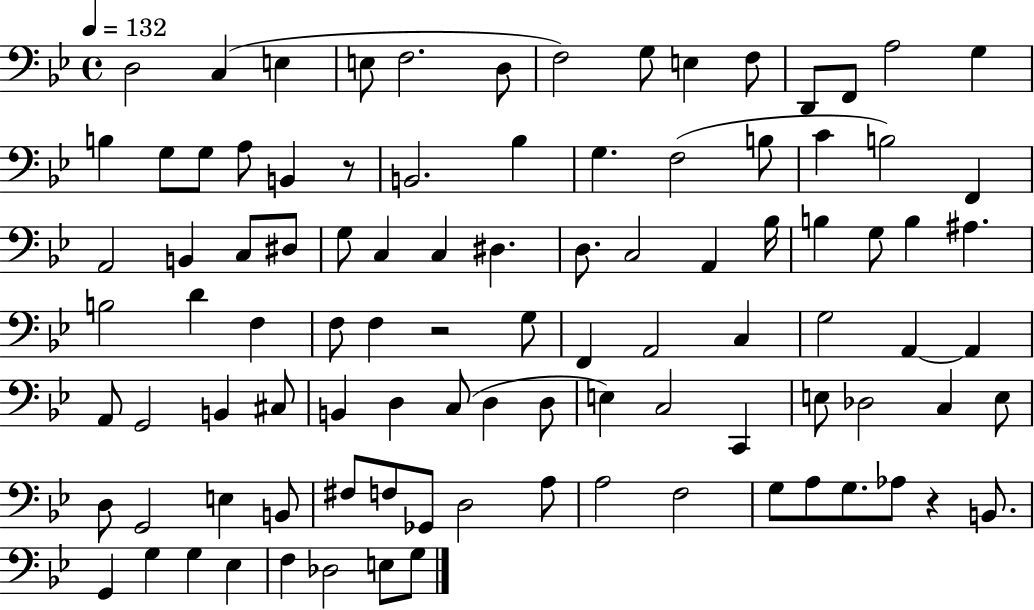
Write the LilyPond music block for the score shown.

{
  \clef bass
  \time 4/4
  \defaultTimeSignature
  \key bes \major
  \tempo 4 = 132
  d2 c4( e4 | e8 f2. d8 | f2) g8 e4 f8 | d,8 f,8 a2 g4 | \break b4 g8 g8 a8 b,4 r8 | b,2. bes4 | g4. f2( b8 | c'4 b2) f,4 | \break a,2 b,4 c8 dis8 | g8 c4 c4 dis4. | d8. c2 a,4 bes16 | b4 g8 b4 ais4. | \break b2 d'4 f4 | f8 f4 r2 g8 | f,4 a,2 c4 | g2 a,4~ a,4 | \break a,8 g,2 b,4 cis8 | b,4 d4 c8( d4 d8 | e4) c2 c,4 | e8 des2 c4 e8 | \break d8 g,2 e4 b,8 | fis8 f8 ges,8 d2 a8 | a2 f2 | g8 a8 g8. aes8 r4 b,8. | \break g,4 g4 g4 ees4 | f4 des2 e8 g8 | \bar "|."
}